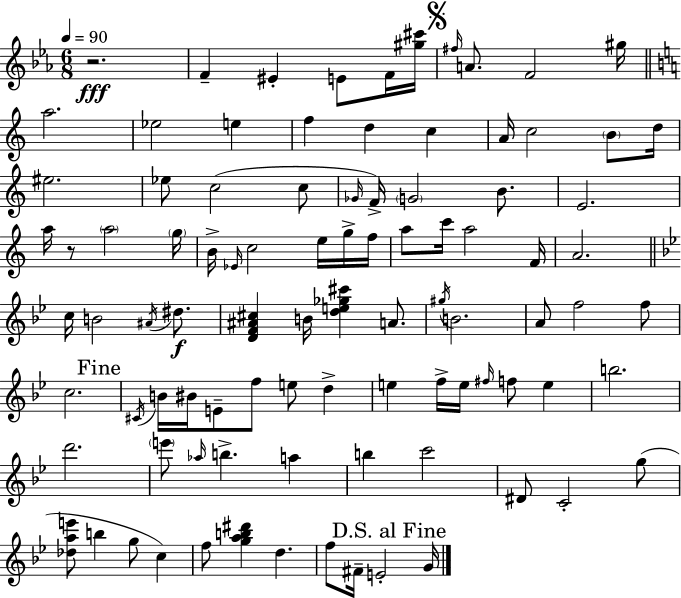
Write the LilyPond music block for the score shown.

{
  \clef treble
  \numericTimeSignature
  \time 6/8
  \key c \minor
  \tempo 4 = 90
  r2.\fff | f'4-- eis'4-. e'8 f'16 <gis'' cis'''>16 | \mark \markup { \musicglyph "scripts.segno" } \grace { fis''16 } a'8. f'2 gis''16 | \bar "||" \break \key a \minor a''2. | ees''2 e''4 | f''4 d''4 c''4 | a'16 c''2 \parenthesize b'8 d''16 | \break eis''2. | ees''8 c''2( c''8 | \grace { ges'16 }) f'16-> \parenthesize g'2 b'8. | e'2. | \break a''16 r8 \parenthesize a''2 \parenthesize g''16 | b'16-> \grace { ees'16 } c''2 e''16 g''16-> f''16 | a''8 c'''16 a''2 f'16 | a'2. | \break \bar "||" \break \key g \minor c''16 b'2 \acciaccatura { ais'16 }\f dis''8. | <d' f' ais' cis''>4 b'16 <d'' e'' ges'' cis'''>4 a'8. | \acciaccatura { gis''16 } b'2. | a'8 f''2 f''8 | \break c''2. | \once \override Score.RehearsalMark.break-visibility = #begin-of-line-invisible \once \override Score.RehearsalMark.self-alignment-X = #RIGHT \mark "Fine" \acciaccatura { cis'16 } b'16 bis'16 e'8-- f''8 e''8 d''4-> | e''4 f''16-> e''16 \grace { fis''16 } f''8 e''4 | b''2. | \break d'''2. | \parenthesize e'''8 \grace { aes''16 } b''4.-> a''4 | b''4 c'''2 | dis'8 c'2-. g''8( | \break <des'' a'' e'''>8 b''4 g''8 c''4) | f''8 <g'' a'' b'' dis'''>4 d''4. | f''8 fis'16-- e'2-. g'16 | \once \override Score.RehearsalMark.break-visibility = #begin-of-line-invisible \once \override Score.RehearsalMark.self-alignment-X = #RIGHT \mark "D.S. al Fine" \bar "|."
}